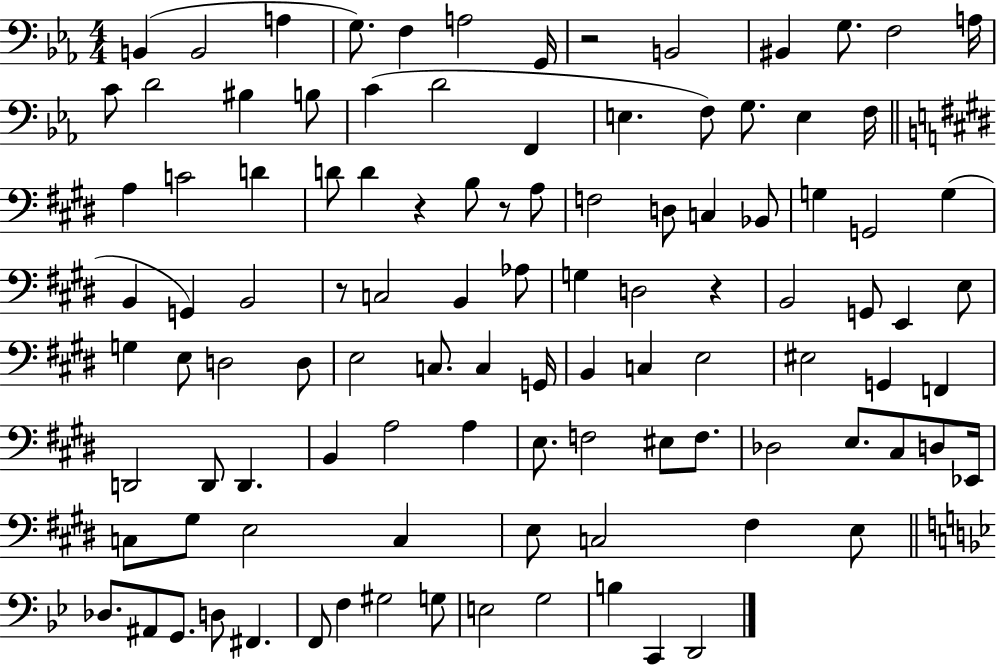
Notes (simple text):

B2/q B2/h A3/q G3/e. F3/q A3/h G2/s R/h B2/h B#2/q G3/e. F3/h A3/s C4/e D4/h B#3/q B3/e C4/q D4/h F2/q E3/q. F3/e G3/e. E3/q F3/s A3/q C4/h D4/q D4/e D4/q R/q B3/e R/e A3/e F3/h D3/e C3/q Bb2/e G3/q G2/h G3/q B2/q G2/q B2/h R/e C3/h B2/q Ab3/e G3/q D3/h R/q B2/h G2/e E2/q E3/e G3/q E3/e D3/h D3/e E3/h C3/e. C3/q G2/s B2/q C3/q E3/h E#3/h G2/q F2/q D2/h D2/e D2/q. B2/q A3/h A3/q E3/e. F3/h E#3/e F3/e. Db3/h E3/e. C#3/e D3/e Eb2/s C3/e G#3/e E3/h C3/q E3/e C3/h F#3/q E3/e Db3/e. A#2/e G2/e. D3/e F#2/q. F2/e F3/q G#3/h G3/e E3/h G3/h B3/q C2/q D2/h